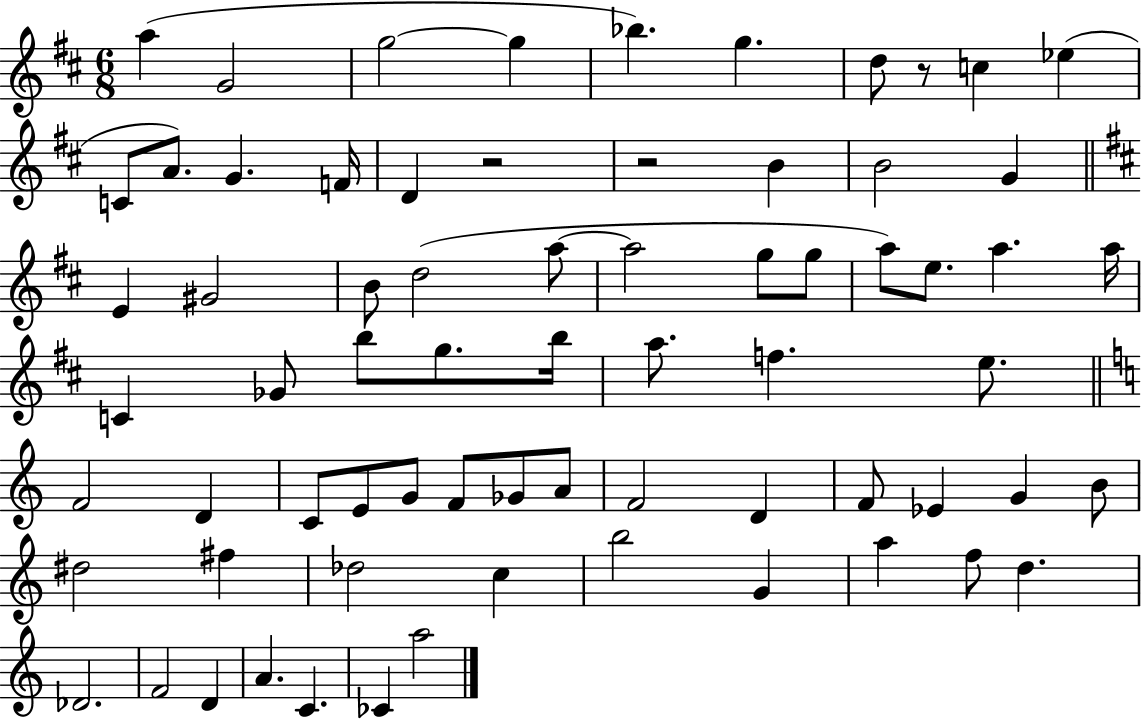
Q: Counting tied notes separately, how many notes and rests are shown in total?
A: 70